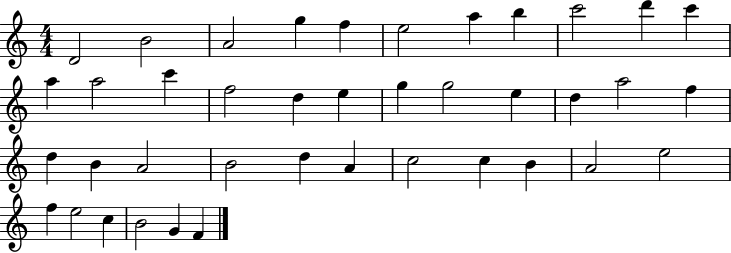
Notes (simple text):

D4/h B4/h A4/h G5/q F5/q E5/h A5/q B5/q C6/h D6/q C6/q A5/q A5/h C6/q F5/h D5/q E5/q G5/q G5/h E5/q D5/q A5/h F5/q D5/q B4/q A4/h B4/h D5/q A4/q C5/h C5/q B4/q A4/h E5/h F5/q E5/h C5/q B4/h G4/q F4/q